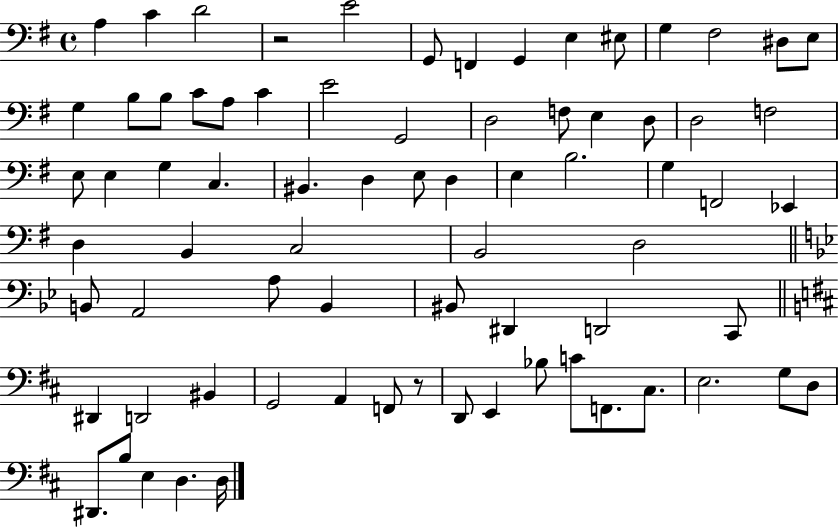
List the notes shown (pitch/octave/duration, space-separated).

A3/q C4/q D4/h R/h E4/h G2/e F2/q G2/q E3/q E#3/e G3/q F#3/h D#3/e E3/e G3/q B3/e B3/e C4/e A3/e C4/q E4/h G2/h D3/h F3/e E3/q D3/e D3/h F3/h E3/e E3/q G3/q C3/q. B#2/q. D3/q E3/e D3/q E3/q B3/h. G3/q F2/h Eb2/q D3/q B2/q C3/h B2/h D3/h B2/e A2/h A3/e B2/q B#2/e D#2/q D2/h C2/e D#2/q D2/h B#2/q G2/h A2/q F2/e R/e D2/e E2/q Bb3/e C4/e F2/e. C#3/e. E3/h. G3/e D3/e D#2/e. B3/e E3/q D3/q. D3/s